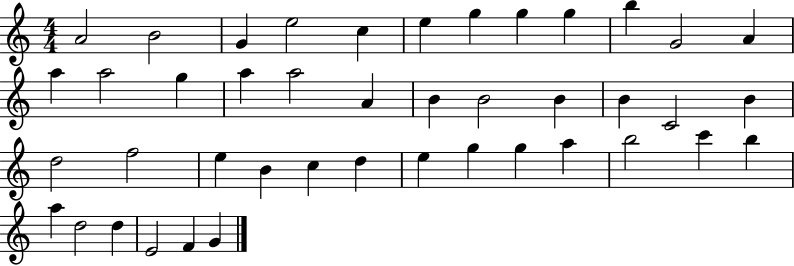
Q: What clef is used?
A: treble